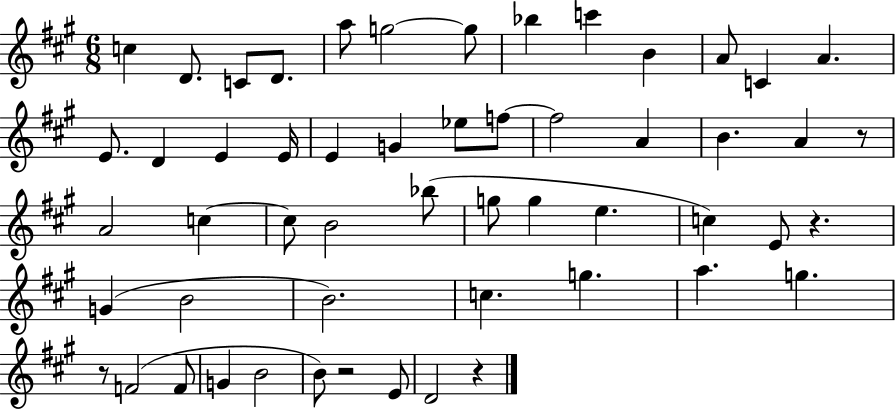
C5/q D4/e. C4/e D4/e. A5/e G5/h G5/e Bb5/q C6/q B4/q A4/e C4/q A4/q. E4/e. D4/q E4/q E4/s E4/q G4/q Eb5/e F5/e F5/h A4/q B4/q. A4/q R/e A4/h C5/q C5/e B4/h Bb5/e G5/e G5/q E5/q. C5/q E4/e R/q. G4/q B4/h B4/h. C5/q. G5/q. A5/q. G5/q. R/e F4/h F4/e G4/q B4/h B4/e R/h E4/e D4/h R/q